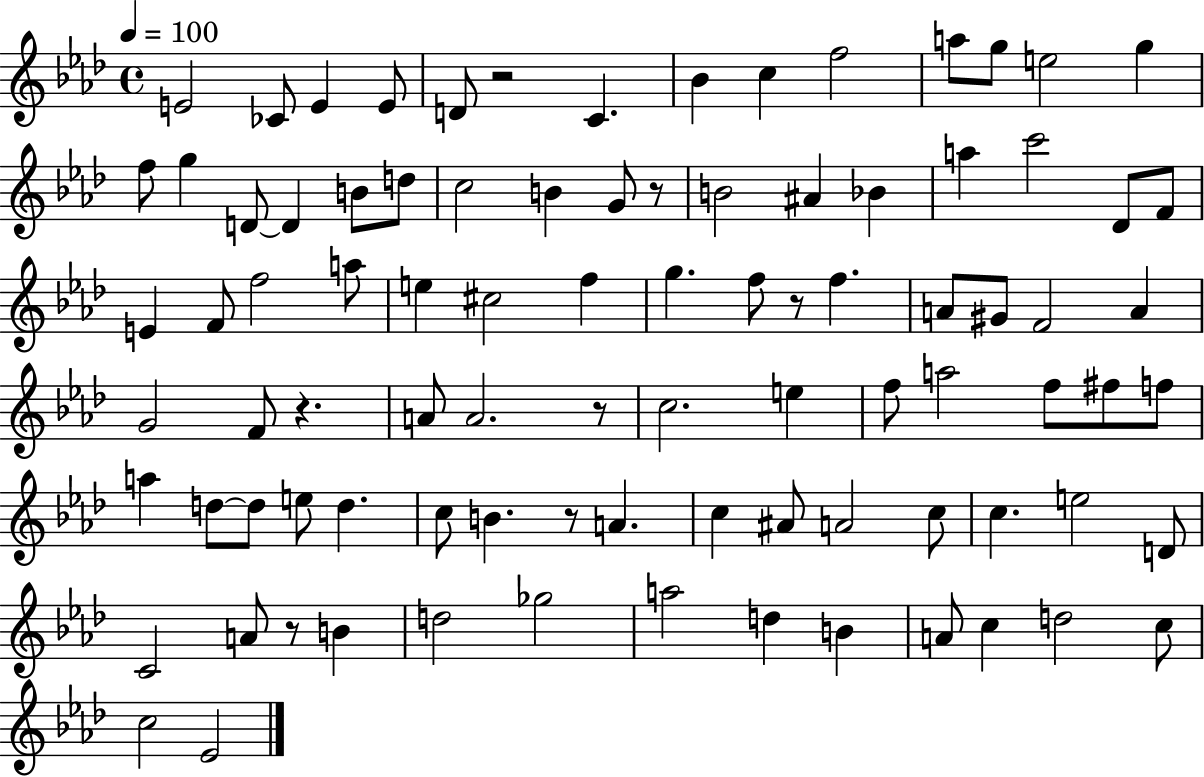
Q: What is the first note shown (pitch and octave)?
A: E4